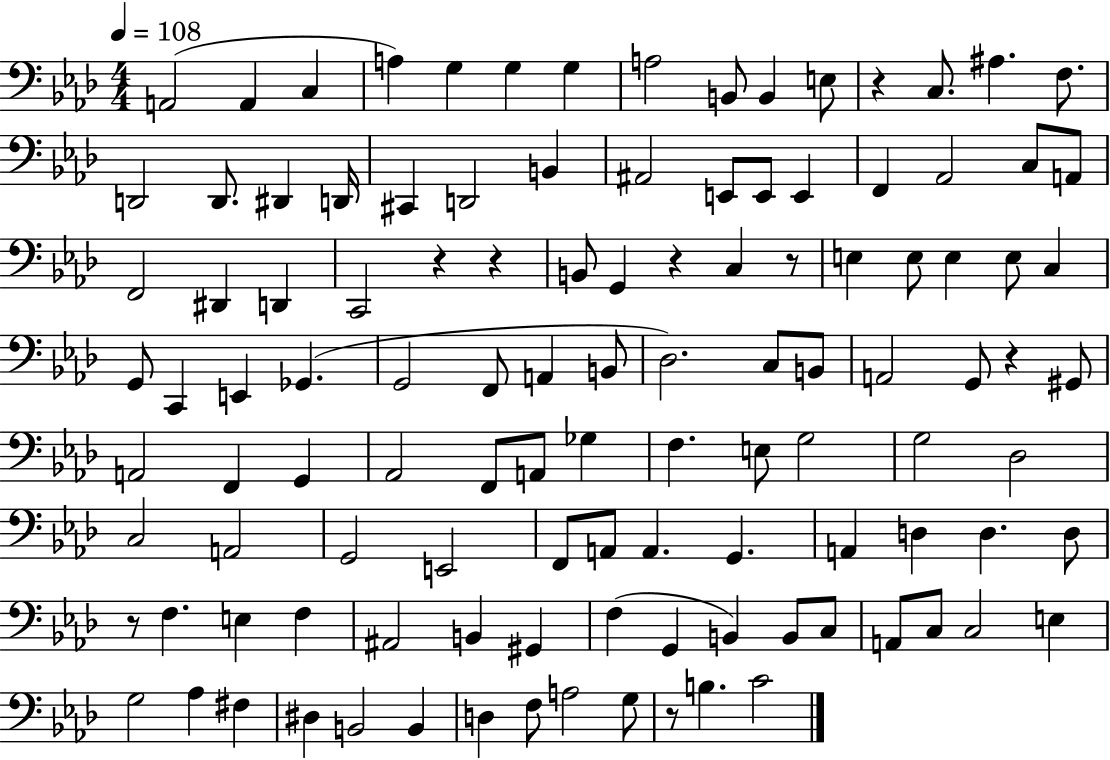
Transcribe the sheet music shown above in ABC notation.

X:1
T:
M:4/4
L:1/8
Q:1/4=108
K:Ab clef=bass
(=A,,4 =A,,2 C,2 | =A,2) G,2 G,2 G,2 | =A,4 =B,, =B,,2 =E, | z2 C,3/2 ^A,3 F,3/2 |
=D,,4 =D,,3/2 ^D,,2 =D,,/2 | ^C,,2 =D,,4 =B,,2 | ^A,,4 =E,, =E,, =E,,2 | F,,2 A,,4 C, =A,, |
F,,4 ^D,,2 =D,,2 | C,,4 z2 z2 | =B,, G,,2 z2 C,2 z | =E,2 =E, =E,2 =E, C,2 |
G,, C,,2 =E,,2 (_G,,3 | G,,4 F,, =A,,2 =B,, | D,6) C, =B,, | =A,,4 G,, z2 ^G,, |
=A,,4 F,,2 G,,2 | A,,4 F,, =A,, _G,2 | F,3 =E, G,4 | G,4 D,4 |
C,4 =A,,4 | G,,4 =E,,4 | F,, =A,, =A,,3 G,,3 | =A,,2 =D,2 =D,3 =D, |
z F,3 =E,2 F,2 | ^A,,4 =B,,2 ^G,,2 | (F,2 G,,2 =B,,2) =B,, C, | =A,, C, C,4 =E,2 |
G,4 A,2 ^F,2 | ^D,2 =B,,4 =B,,2 | =D,2 F, =A,4 G, | z =B,3 C4 |]